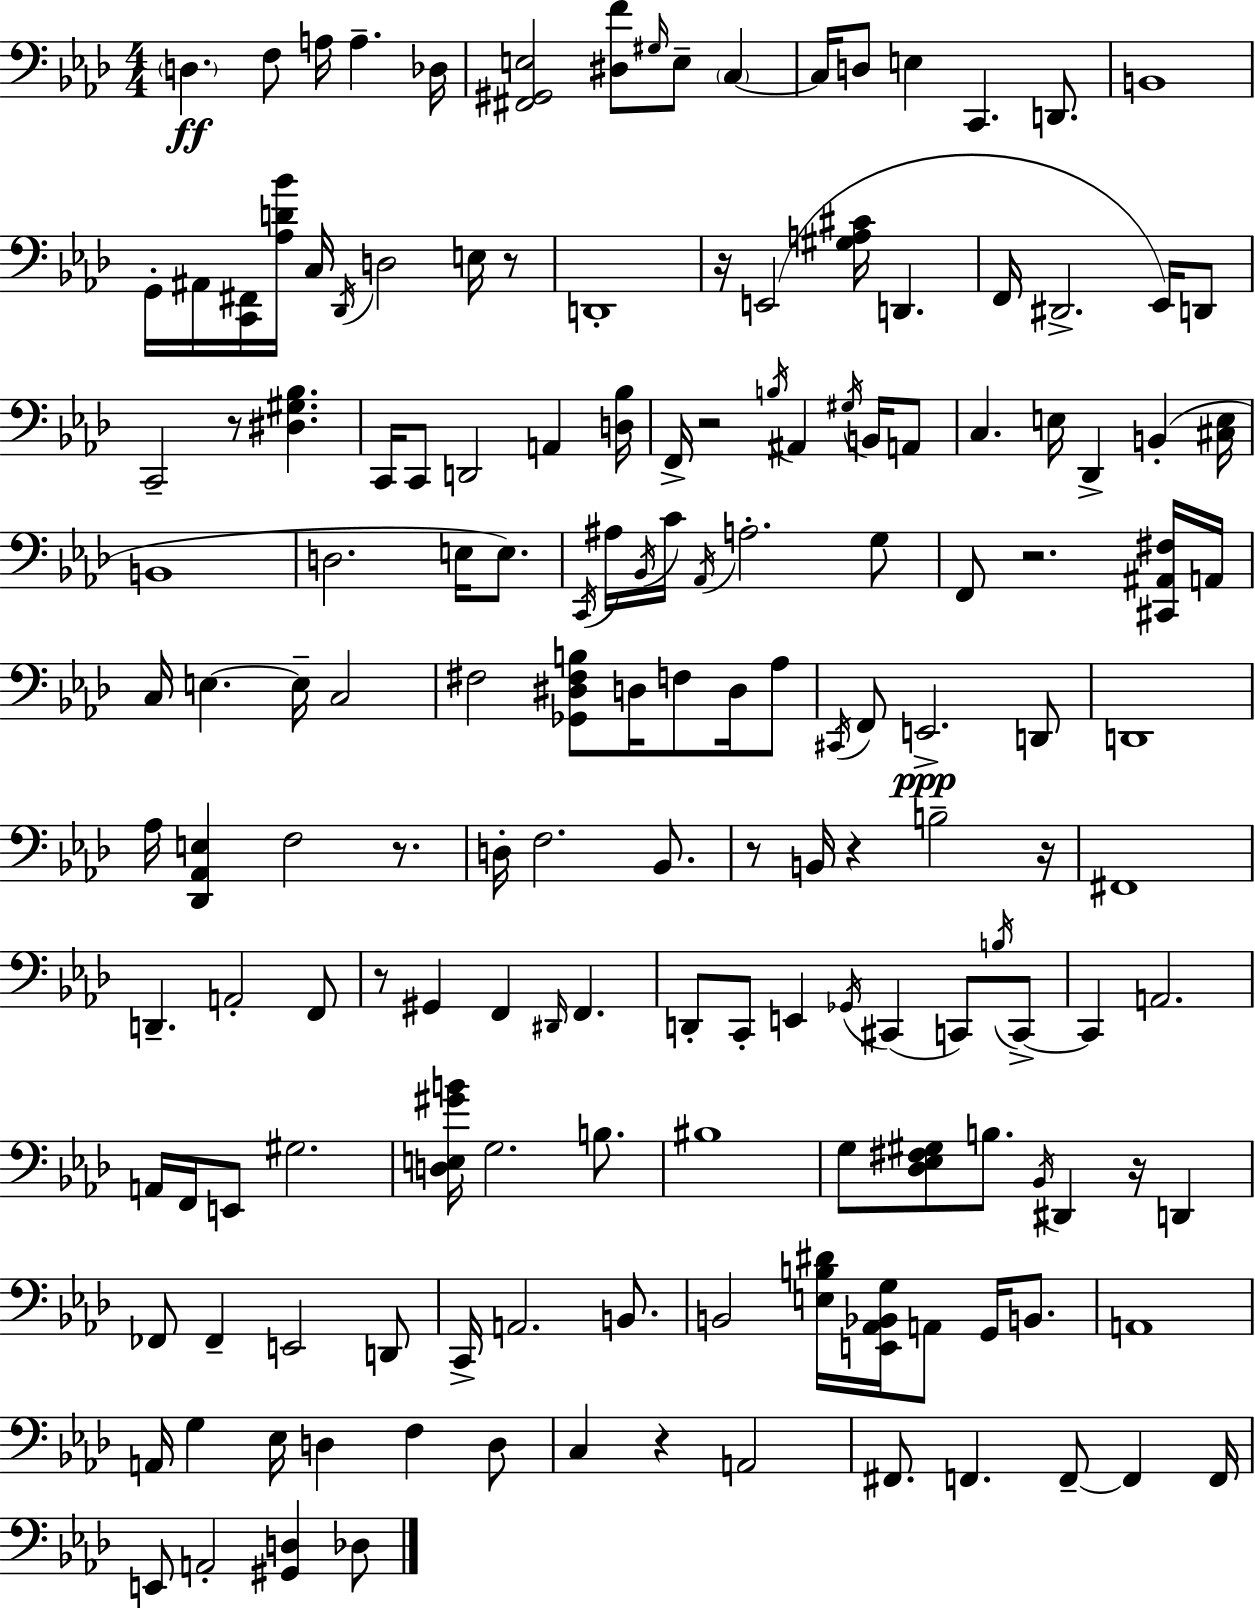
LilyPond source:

{
  \clef bass
  \numericTimeSignature
  \time 4/4
  \key f \minor
  \parenthesize d4.\ff f8 a16 a4.-- des16 | <fis, gis, e>2 <dis f'>8 \grace { gis16 } e8-- \parenthesize c4~ | c16 d8 e4 c,4. d,8. | b,1 | \break g,16-. ais,16 <c, fis,>16 <aes d' bes'>16 c16 \acciaccatura { des,16 } d2 e16 r8 | d,1-. | r16 e,2( <gis a cis'>16 d,4. | f,16 dis,2.-> ees,16) d,8 | \break c,2-- r8 <dis gis bes>4. | c,16 c,8 d,2 a,4 <d bes>16 | f,16-> r2 \acciaccatura { b16 } ais,4 \acciaccatura { gis16 } b,16 a,8 | c4. e16 des,4-> b,4-.( <cis e>16 | \break b,1 | d2. e16 e8.) | \acciaccatura { c,16 } ais16 \acciaccatura { bes,16 } c'16 \acciaccatura { aes,16 } a2.-. g8 | f,8 r2. <cis, ais, fis>16 a,16 | \break c16 e4.~ e16-- c2 | fis2 <ges, dis fis b>8 d16 f8 d16 aes8 | \acciaccatura { cis,16 } f,8 e,2.->\ppp d,8 | d,1 | \break aes16 <des, aes, e>4 f2 r8. | d16-. f2. bes,8. | r8 b,16 r4 b2-- r16 | fis,1 | \break d,4.-- a,2-. f,8 | r8 gis,4 f,4 \grace { dis,16 } f,4. | d,8-. c,8-. e,4 \acciaccatura { ges,16 }( cis,4 c,8) \acciaccatura { b16 } c,8->~ | c,4 a,2. | \break a,16 f,16 e,8 gis2. | <d e gis' b'>16 g2. b8. | bis1 | g8 <des ees fis gis>8 b8. \acciaccatura { bes,16 } dis,4 r16 d,4 | \break fes,8 fes,4-- e,2 d,8 | c,16-> a,2. b,8. | b,2 <e b dis'>16 <e, aes, bes, g>16 a,8 g,16 b,8. | a,1 | \break a,16 g4 ees16 d4 f4 d8 | c4 r4 a,2 | fis,8. f,4. f,8--~ f,4 f,16 | e,8 a,2-. <gis, d>4 des8 | \break \bar "|."
}